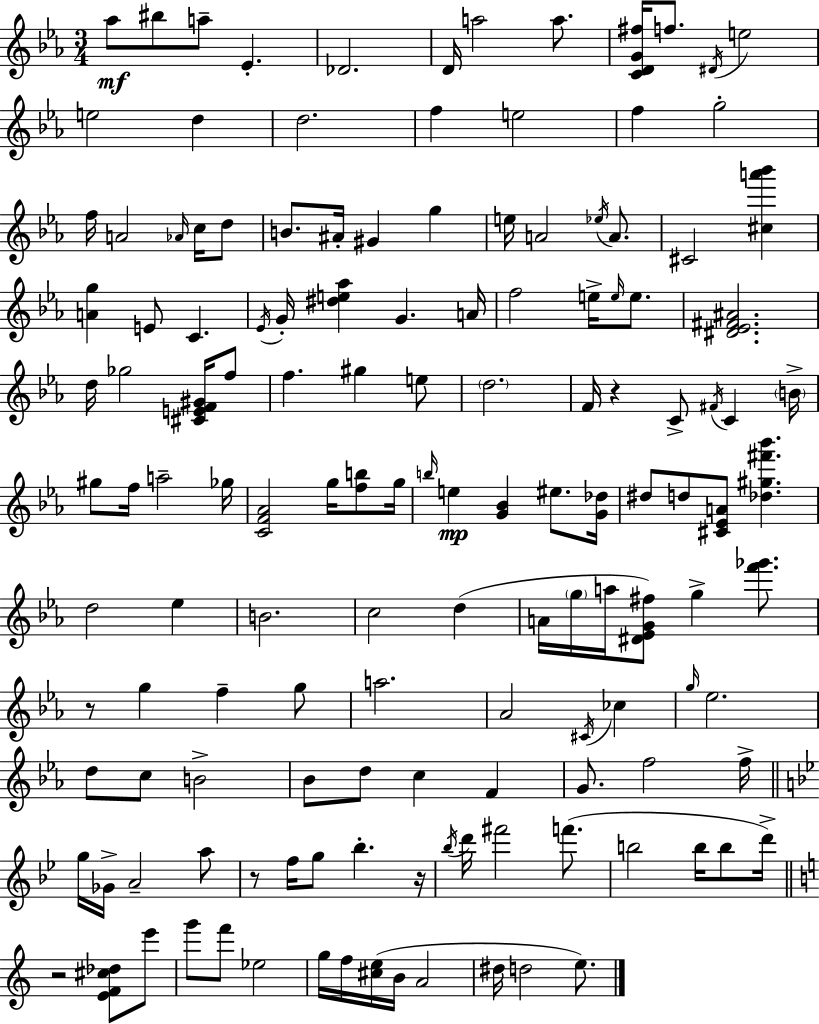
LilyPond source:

{
  \clef treble
  \numericTimeSignature
  \time 3/4
  \key c \minor
  aes''8\mf bis''8 a''8-- ees'4.-. | des'2. | d'16 a''2 a''8. | <c' d' g' fis''>16 f''8. \acciaccatura { dis'16 } e''2 | \break e''2 d''4 | d''2. | f''4 e''2 | f''4 g''2-. | \break f''16 a'2 \grace { aes'16 } c''16 d''8 | b'8. ais'16-. gis'4 g''4 | e''16 a'2 \acciaccatura { ees''16 } a'8. | cis'2 <cis'' a''' bes'''>4 | \break <a' g''>4 e'8 c'4. | \acciaccatura { ees'16 } g'16-. <dis'' e'' aes''>4 g'4. a'16 | f''2 e''16-> \grace { e''16 } e''8. | <dis' ees' fis' ais'>2. | \break d''16 ges''2 <cis' e' f' gis'>16 f''8 | f''4. gis''4 e''8 | \parenthesize d''2. | f'16 r4 c'8-> \acciaccatura { fis'16 } c'4 \parenthesize b'16-> | \break gis''8 f''16 a''2-- ges''16 | <c' f' aes'>2 g''16 <f'' b''>8 g''16 | \grace { b''16 } e''4\mp <g' bes'>4 eis''8. <g' des''>16 | dis''8 d''8 <cis' ees' a'>8 <des'' gis'' fis''' bes'''>4. | \break d''2 ees''4 | b'2. | c''2 d''4( | a'16 \parenthesize g''16 a''16 <dis' ees' g' fis''>8) g''4-> <f''' ges'''>8. | \break r8 g''4 f''4-- g''8 | a''2. | aes'2 \acciaccatura { cis'16 } ces''4 | \grace { g''16 } ees''2. | \break d''8 c''8 b'2-> | bes'8 d''8 c''4 f'4 | g'8. f''2 f''16-> | \bar "||" \break \key bes \major g''16 ges'16-> a'2-- a''8 | r8 f''16 g''8 bes''4.-. r16 | \acciaccatura { bes''16 } d'''16 fis'''2 f'''8.( | b''2 b''16 b''8 d'''16->) | \break \bar "||" \break \key c \major r2 <e' f' cis'' des''>8 e'''8 | g'''8 f'''8 ees''2 | g''16 f''16 <cis'' e''>16( b'16 a'2 | dis''16 d''2 e''8.) | \break \bar "|."
}